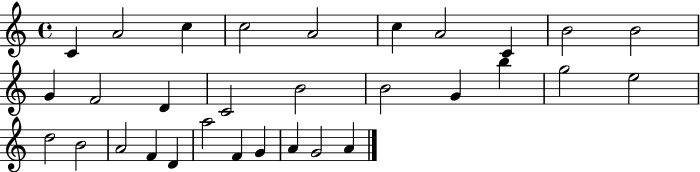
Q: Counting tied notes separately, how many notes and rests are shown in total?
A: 31